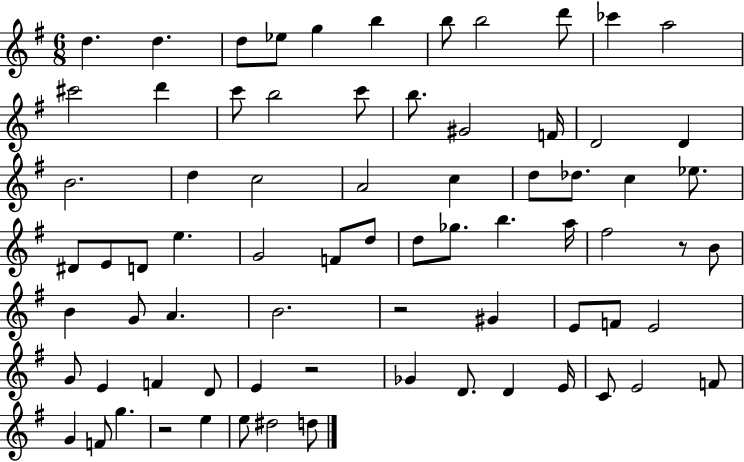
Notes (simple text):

D5/q. D5/q. D5/e Eb5/e G5/q B5/q B5/e B5/h D6/e Cb6/q A5/h C#6/h D6/q C6/e B5/h C6/e B5/e. G#4/h F4/s D4/h D4/q B4/h. D5/q C5/h A4/h C5/q D5/e Db5/e. C5/q Eb5/e. D#4/e E4/e D4/e E5/q. G4/h F4/e D5/e D5/e Gb5/e. B5/q. A5/s F#5/h R/e B4/e B4/q G4/e A4/q. B4/h. R/h G#4/q E4/e F4/e E4/h G4/e E4/q F4/q D4/e E4/q R/h Gb4/q D4/e. D4/q E4/s C4/e E4/h F4/e G4/q F4/e G5/q. R/h E5/q E5/e D#5/h D5/e